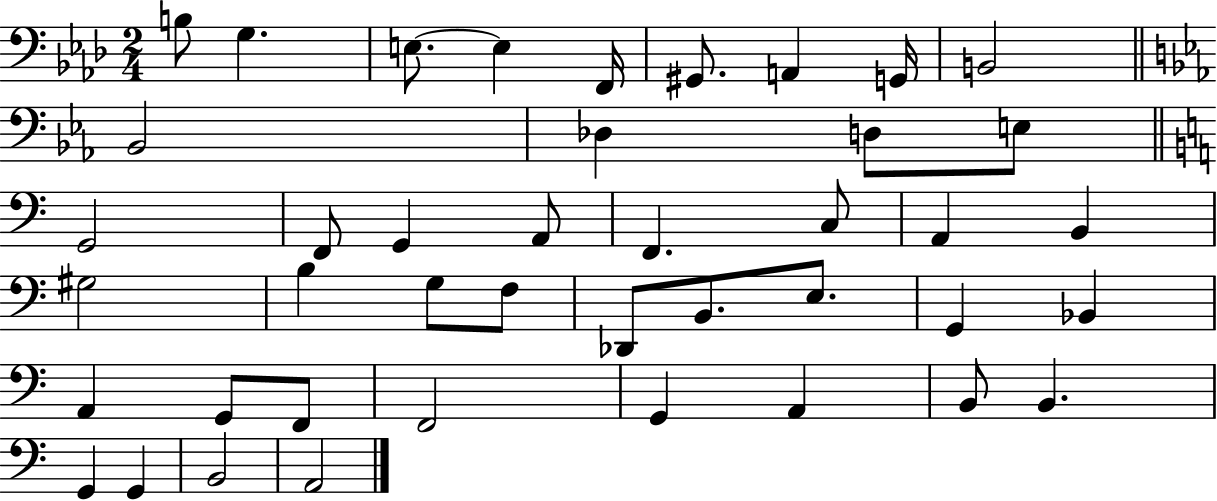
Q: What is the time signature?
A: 2/4